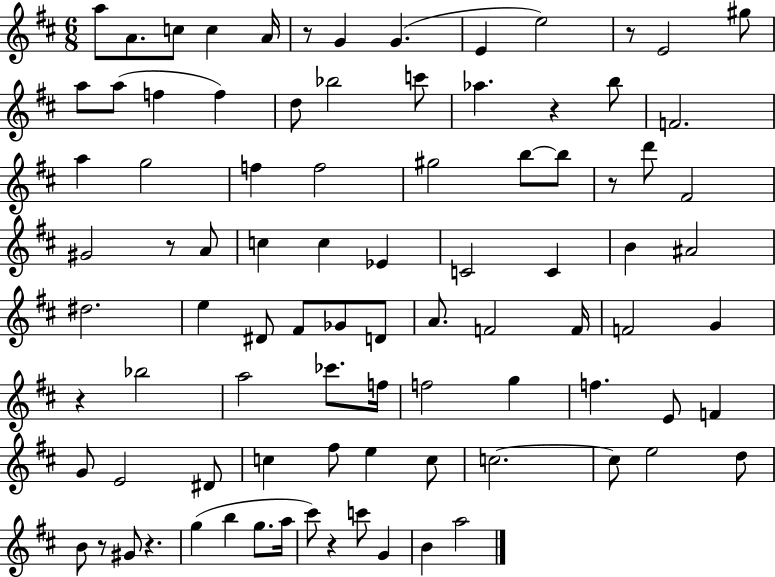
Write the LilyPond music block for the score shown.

{
  \clef treble
  \numericTimeSignature
  \time 6/8
  \key d \major
  a''8 a'8. c''8 c''4 a'16 | r8 g'4 g'4.( | e'4 e''2) | r8 e'2 gis''8 | \break a''8 a''8( f''4 f''4) | d''8 bes''2 c'''8 | aes''4. r4 b''8 | f'2. | \break a''4 g''2 | f''4 f''2 | gis''2 b''8~ b''8 | r8 d'''8 fis'2 | \break gis'2 r8 a'8 | c''4 c''4 ees'4 | c'2 c'4 | b'4 ais'2 | \break dis''2. | e''4 dis'8 fis'8 ges'8 d'8 | a'8. f'2 f'16 | f'2 g'4 | \break r4 bes''2 | a''2 ces'''8. f''16 | f''2 g''4 | f''4. e'8 f'4 | \break g'8 e'2 dis'8 | c''4 fis''8 e''4 c''8 | c''2.~ | c''8 e''2 d''8 | \break b'8 r8 gis'8 r4. | g''4( b''4 g''8. a''16 | cis'''8) r4 c'''8 g'4 | b'4 a''2 | \break \bar "|."
}